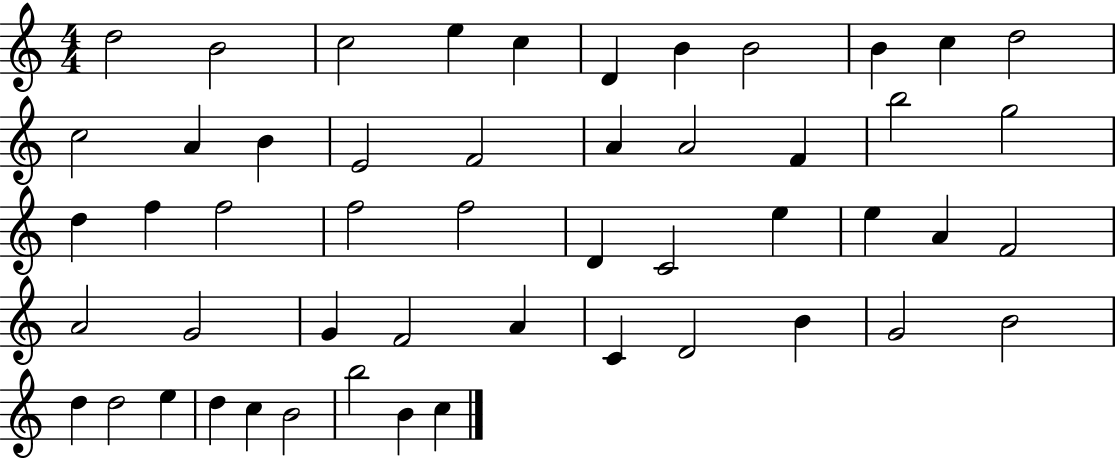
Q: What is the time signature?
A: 4/4